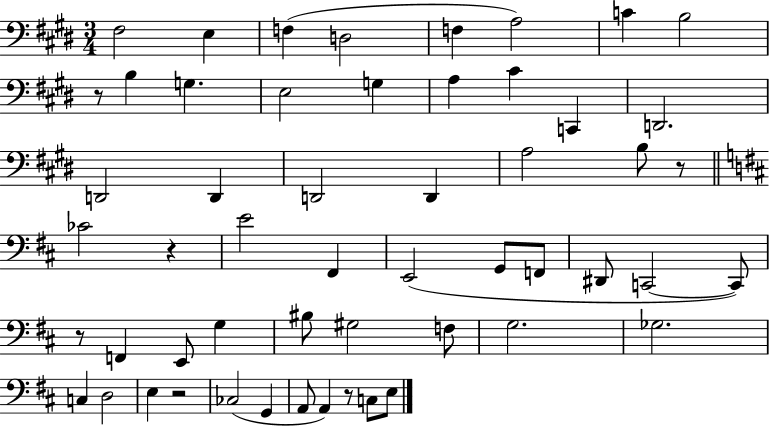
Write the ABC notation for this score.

X:1
T:
M:3/4
L:1/8
K:E clef=bass
F,4 E,2 | (=F,2 =D,4 | =F,2 A,4) | =C2 B,4 |
z B,2 =G,3 | E,4 =G,2 | A,2 C2 =C,,2 | =D,,6 |
=D,,4 =D,,2 | =D,,4 =D,,2 | A,4 B, z ||
K:Bm clef=bass
_C4 z2 | E4 F,,2 | (E,,4 G,, =F,, | ^D,, =C,,4- =C,,) |
z =F,,2 E,, G,2 | ^B, ^G,4 =F, | G,6 | _G,6 |
=C,2 D,4 | E,2 z4 | (_C,4 G,,2 | A,, A,,2) z =C, E, |]